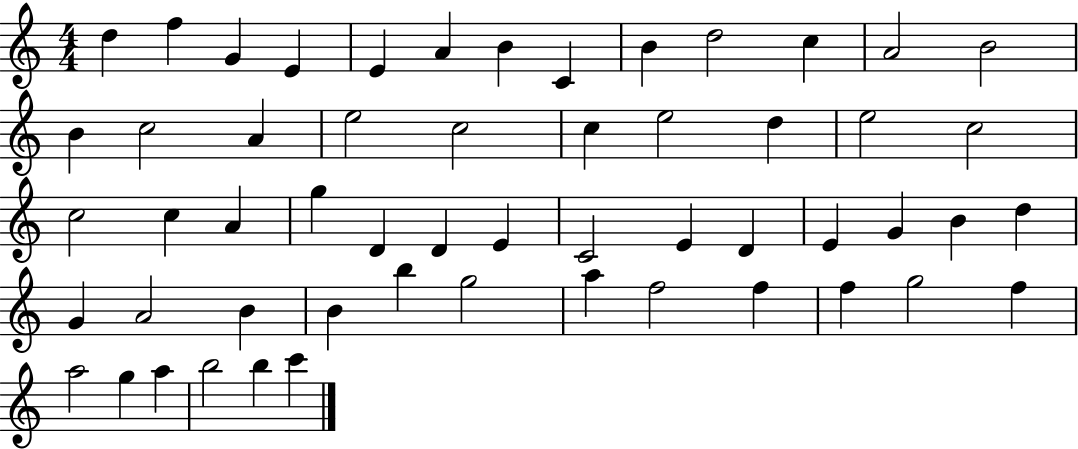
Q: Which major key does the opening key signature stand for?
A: C major